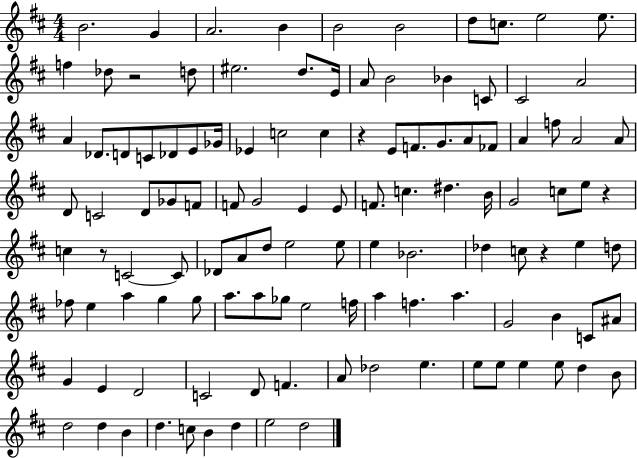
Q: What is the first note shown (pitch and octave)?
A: B4